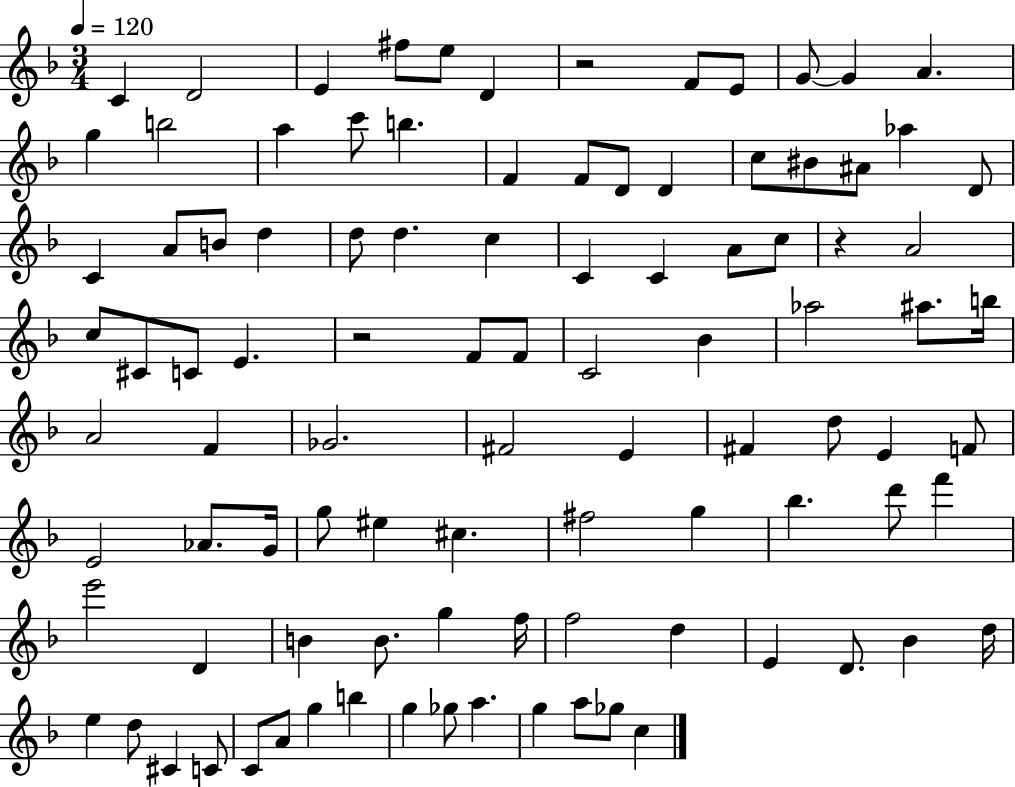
{
  \clef treble
  \numericTimeSignature
  \time 3/4
  \key f \major
  \tempo 4 = 120
  c'4 d'2 | e'4 fis''8 e''8 d'4 | r2 f'8 e'8 | g'8~ g'4 a'4. | \break g''4 b''2 | a''4 c'''8 b''4. | f'4 f'8 d'8 d'4 | c''8 bis'8 ais'8 aes''4 d'8 | \break c'4 a'8 b'8 d''4 | d''8 d''4. c''4 | c'4 c'4 a'8 c''8 | r4 a'2 | \break c''8 cis'8 c'8 e'4. | r2 f'8 f'8 | c'2 bes'4 | aes''2 ais''8. b''16 | \break a'2 f'4 | ges'2. | fis'2 e'4 | fis'4 d''8 e'4 f'8 | \break e'2 aes'8. g'16 | g''8 eis''4 cis''4. | fis''2 g''4 | bes''4. d'''8 f'''4 | \break e'''2 d'4 | b'4 b'8. g''4 f''16 | f''2 d''4 | e'4 d'8. bes'4 d''16 | \break e''4 d''8 cis'4 c'8 | c'8 a'8 g''4 b''4 | g''4 ges''8 a''4. | g''4 a''8 ges''8 c''4 | \break \bar "|."
}